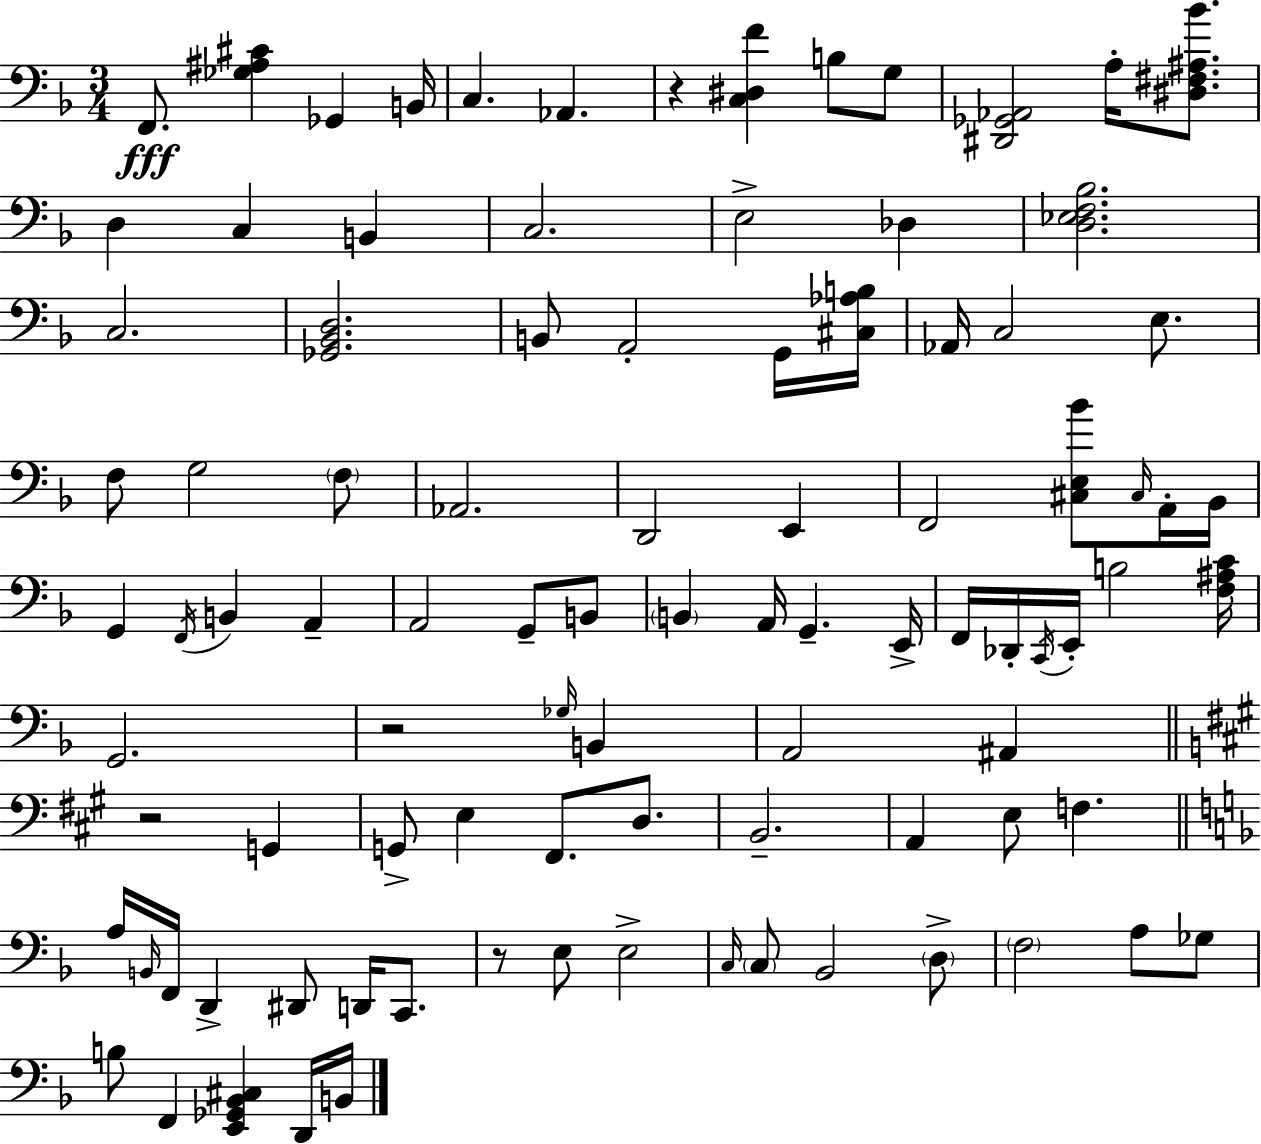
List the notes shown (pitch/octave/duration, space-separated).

F2/e. [Gb3,A#3,C#4]/q Gb2/q B2/s C3/q. Ab2/q. R/q [C3,D#3,F4]/q B3/e G3/e [D#2,Gb2,Ab2]/h A3/s [D#3,F#3,A#3,Bb4]/e. D3/q C3/q B2/q C3/h. E3/h Db3/q [D3,Eb3,F3,Bb3]/h. C3/h. [Gb2,Bb2,D3]/h. B2/e A2/h G2/s [C#3,Ab3,B3]/s Ab2/s C3/h E3/e. F3/e G3/h F3/e Ab2/h. D2/h E2/q F2/h [C#3,E3,Bb4]/e {C#3/s} A2/s Bb2/s G2/q {F2/s} B2/q A2/q A2/h G2/e B2/e B2/q A2/s G2/q. E2/s F2/s Db2/s {C2/s} E2/s B3/h [F3,A#3,C4]/s G2/h. R/h {Gb3/s} B2/q A2/h A#2/q R/h G2/q G2/e E3/q F#2/e. D3/e. B2/h. A2/q E3/e F3/q. A3/s {B2/s} F2/s D2/q D#2/e D2/s C2/e. R/e E3/e E3/h {C3/s} C3/e Bb2/h D3/e F3/h A3/e Gb3/e B3/e F2/q [E2,Gb2,Bb2,C#3]/q D2/s B2/s